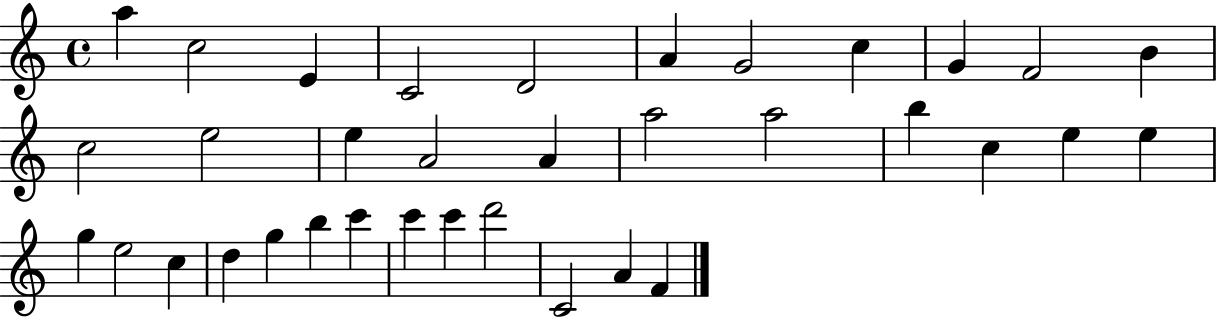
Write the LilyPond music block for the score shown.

{
  \clef treble
  \time 4/4
  \defaultTimeSignature
  \key c \major
  a''4 c''2 e'4 | c'2 d'2 | a'4 g'2 c''4 | g'4 f'2 b'4 | \break c''2 e''2 | e''4 a'2 a'4 | a''2 a''2 | b''4 c''4 e''4 e''4 | \break g''4 e''2 c''4 | d''4 g''4 b''4 c'''4 | c'''4 c'''4 d'''2 | c'2 a'4 f'4 | \break \bar "|."
}